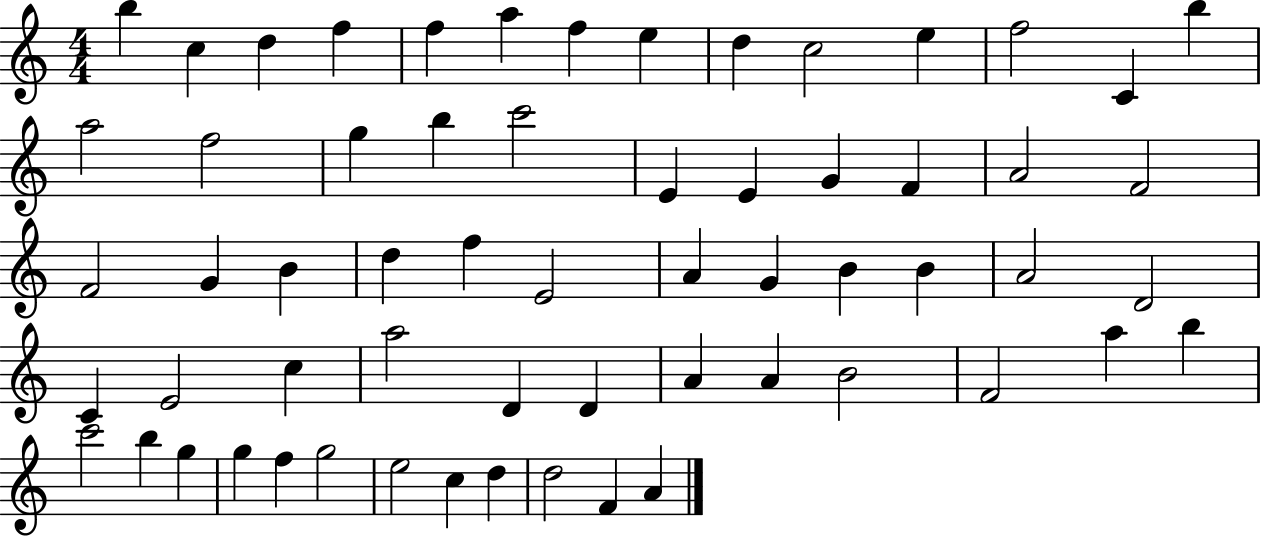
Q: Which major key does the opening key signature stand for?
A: C major